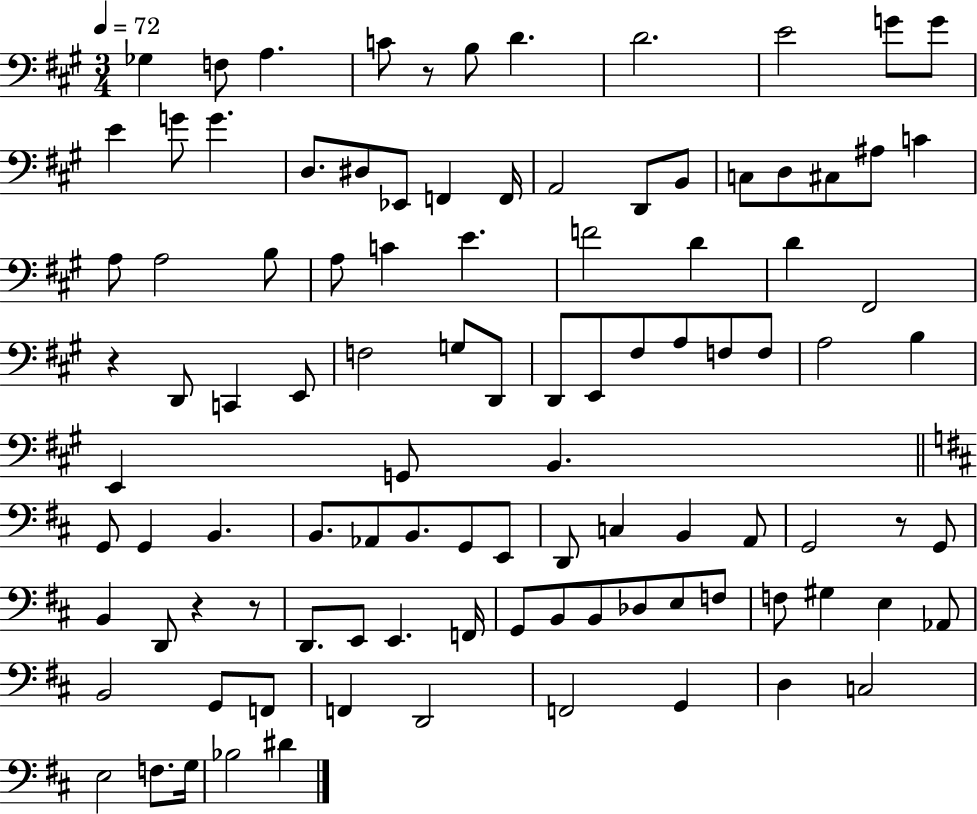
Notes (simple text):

Gb3/q F3/e A3/q. C4/e R/e B3/e D4/q. D4/h. E4/h G4/e G4/e E4/q G4/e G4/q. D3/e. D#3/e Eb2/e F2/q F2/s A2/h D2/e B2/e C3/e D3/e C#3/e A#3/e C4/q A3/e A3/h B3/e A3/e C4/q E4/q. F4/h D4/q D4/q F#2/h R/q D2/e C2/q E2/e F3/h G3/e D2/e D2/e E2/e F#3/e A3/e F3/e F3/e A3/h B3/q E2/q G2/e B2/q. G2/e G2/q B2/q. B2/e. Ab2/e B2/e. G2/e E2/e D2/e C3/q B2/q A2/e G2/h R/e G2/e B2/q D2/e R/q R/e D2/e. E2/e E2/q. F2/s G2/e B2/e B2/e Db3/e E3/e F3/e F3/e G#3/q E3/q Ab2/e B2/h G2/e F2/e F2/q D2/h F2/h G2/q D3/q C3/h E3/h F3/e. G3/s Bb3/h D#4/q